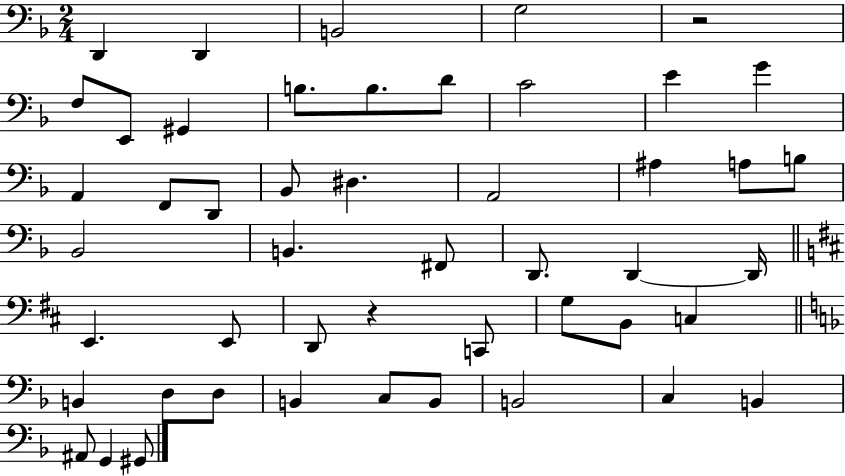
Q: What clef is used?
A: bass